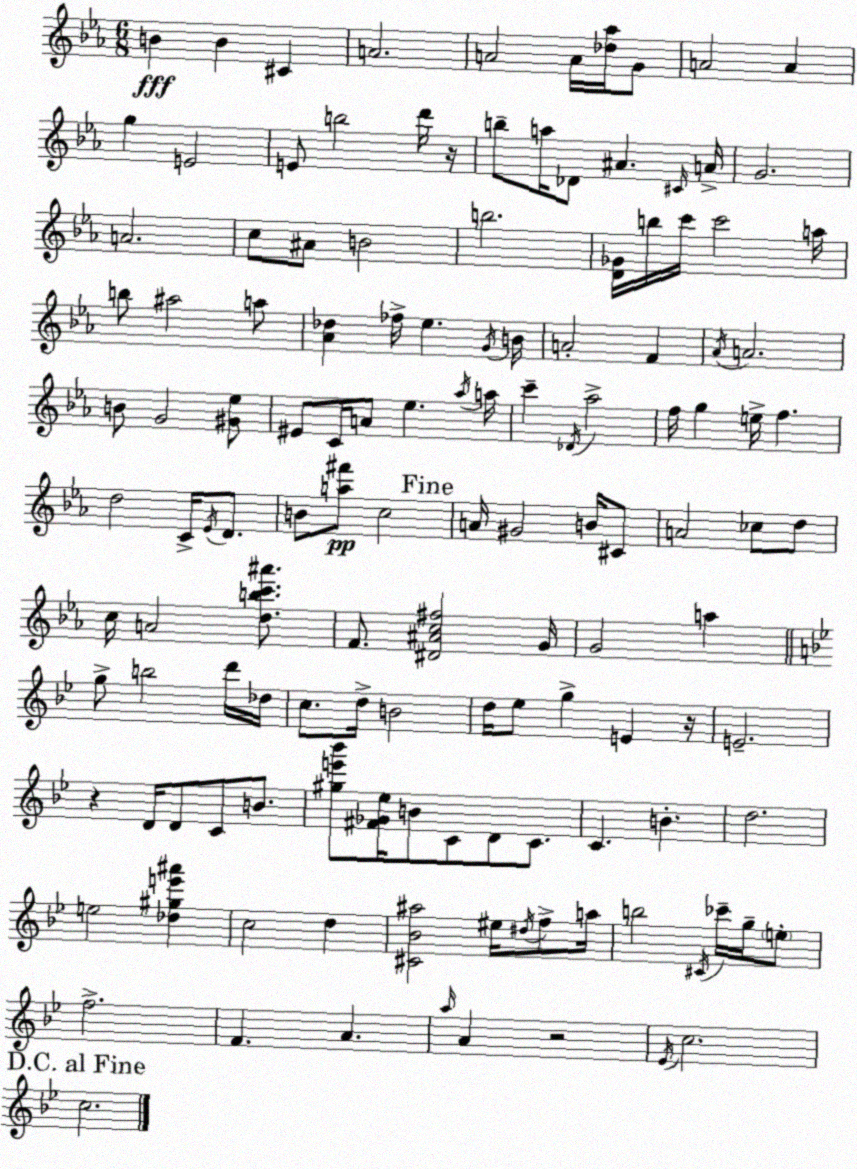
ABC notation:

X:1
T:
M:6/8
L:1/8
K:Cm
!fff!=B2 =B2 ^C2 | =A6 | =A4 =A/2 [_d_a]/2 G | =A4 =A2 |
g2 =E4 | =E =b4 d'/2 z/2 | !tenuto!=b =a/2 _D ^A3 {^C/2} !accent!=A/2 | G6 |
=A6 | c ^A =B4 | =b6 | [D_G]/2 =b/2 c'/2 c'4 =a/2 |
=b ^a4 =a | [A_d]2 !accent!_f/2 e3 {/G/2} =B/2 | .=A4 F2 | {/A/2} =A6 |
=B G4 [^Ge] | ^E C/2 =A _e3 {/_a/2} =a/2 | !tenuto!c'2 {/_D/2} !accent!a4 | f/2 g2 !accent!=e/2 f3 |
d4 !accent!C/2 {/E/2} D3/2 | =B !pp![=a^f'] c4 "^Fine"| =A/2 ^G4 =B/2 ^C | =A4 _c d |
c/2 =A4 [d=bc'^a']3/2 | F3/2 [^D^Ac^f]4 G/2 | G4 =a2 ||
K:Bb
!accent!g =b4 d'/2 _d/2 | c3/2 !accent!d/2 =B4 | d/2 e !accent!g2 =E2 z/2 | !tenuto!=E6 |
z2 D/2 D C =B3/2 | [^g=e'b'] [^F_G_e]/2 =B C D C3/2 | C3 .=B3 | d6 |
=e4 [_d^g=e'^a']2 | c4 d2 | [^CB^a]4 ^e/2 {/^d/2} !accent!f =a/2 | =b4 {/^C/2} !tenuto!_c'/2 !tenuto!g/2 .=e |
!accent!f6 | F3 A3 | {a/2} A2 z4 | {/E/2} c6 |
c6 "^D.C. al Fine"|]